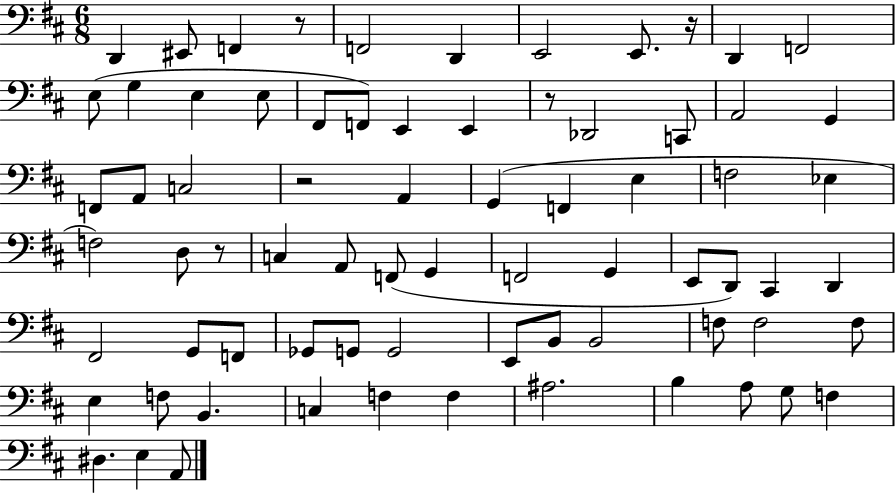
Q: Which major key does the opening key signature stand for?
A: D major